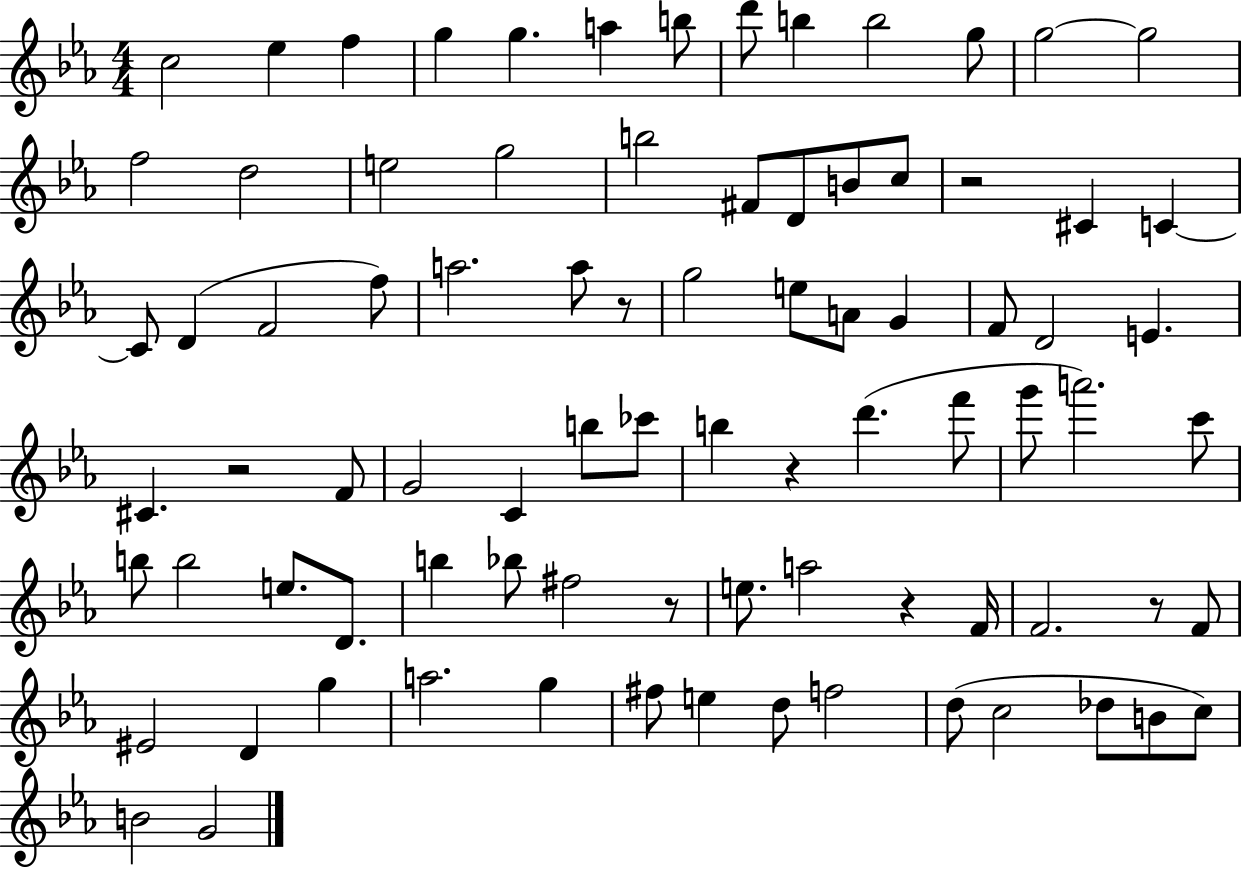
C5/h Eb5/q F5/q G5/q G5/q. A5/q B5/e D6/e B5/q B5/h G5/e G5/h G5/h F5/h D5/h E5/h G5/h B5/h F#4/e D4/e B4/e C5/e R/h C#4/q C4/q C4/e D4/q F4/h F5/e A5/h. A5/e R/e G5/h E5/e A4/e G4/q F4/e D4/h E4/q. C#4/q. R/h F4/e G4/h C4/q B5/e Cb6/e B5/q R/q D6/q. F6/e G6/e A6/h. C6/e B5/e B5/h E5/e. D4/e. B5/q Bb5/e F#5/h R/e E5/e. A5/h R/q F4/s F4/h. R/e F4/e E#4/h D4/q G5/q A5/h. G5/q F#5/e E5/q D5/e F5/h D5/e C5/h Db5/e B4/e C5/e B4/h G4/h